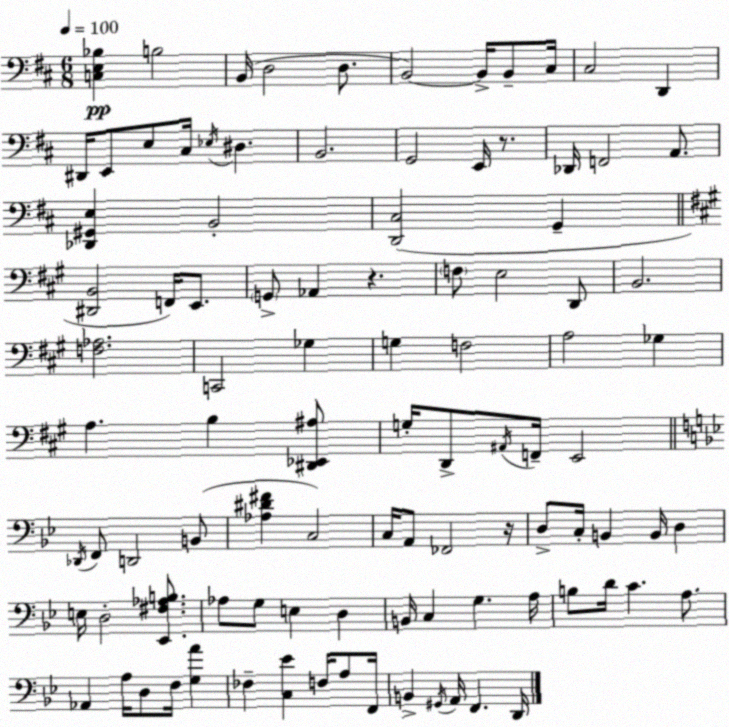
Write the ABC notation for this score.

X:1
T:
M:6/8
L:1/8
Q:1/4=100
K:D clef=bass
!pp![=C,E,_B,]2 =B,4 | (B,,/2 D,4 D,3/2 | B,,4-) !accent!B,,/2 !tenuto!B,, C,/2 | C,4 D,,2 |
^D,,/2 E,, E, C,/2 {/_E,/2} ^D,3 | B,,6 | G,,4 E,,/2 z3/2 | _D,,/2 =F,,4 A,,3/2 |
[_D,,^G,,E,]2 .B,,4 | ([D,,C,]4 !tenuto!G,,2 ||
K:A clef=bass
[^D,,B,,]4 =F,,/2) E,,3/2 | !accent!=G,, _A,,2 z3 | =F, E,4 D,, | B,,6 |
[=F,_A,]6 | =C,,4 _G,2 | =G,2 =F,4 | A,4 _G,2 |
A,3 B,2 [^D,,_E,,^A,] | .=G,/2 !accent!D,, {/^A,,/2} !tenuto!=F,,/2 E,,4 ||
K:Gm clef=bass
{/_D,,/2} F,, =D,,4 (=B,, | [_A,^D^F]2 C,4) | C,/2 A,, _F,,4 z/2 | !accent!D, .C,/2 =B,,2 =B,,/2 D,2 |
=E,/2 .D,4 [_E,,^F,_A,=B,]3/2 | _A, G, =E,2 D,2 | =B,,/2 C,2 G,3 A,/2 | =B, D/2 C3 A,3/2 |
_A,,2 =A,/2 D, F,/2 [G,=A]2 | !tenuto!_F,2 [C,E]2 =F,/2 A, =F,,/2 | !accent!=B,,2 {/^G,,/2} A,,/2 F,,3 D,,/2 |]